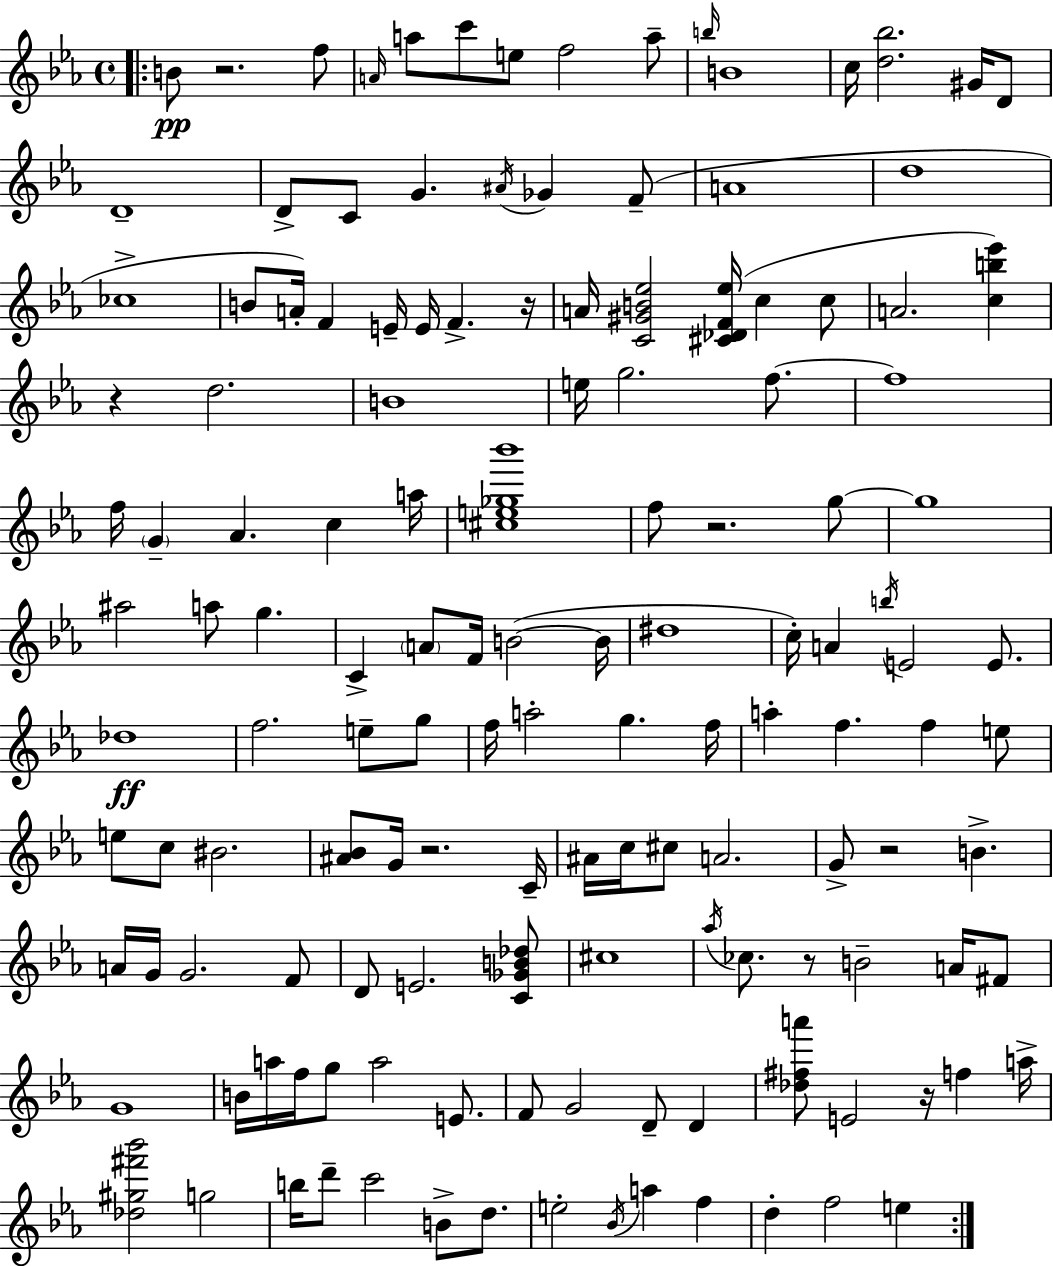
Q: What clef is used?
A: treble